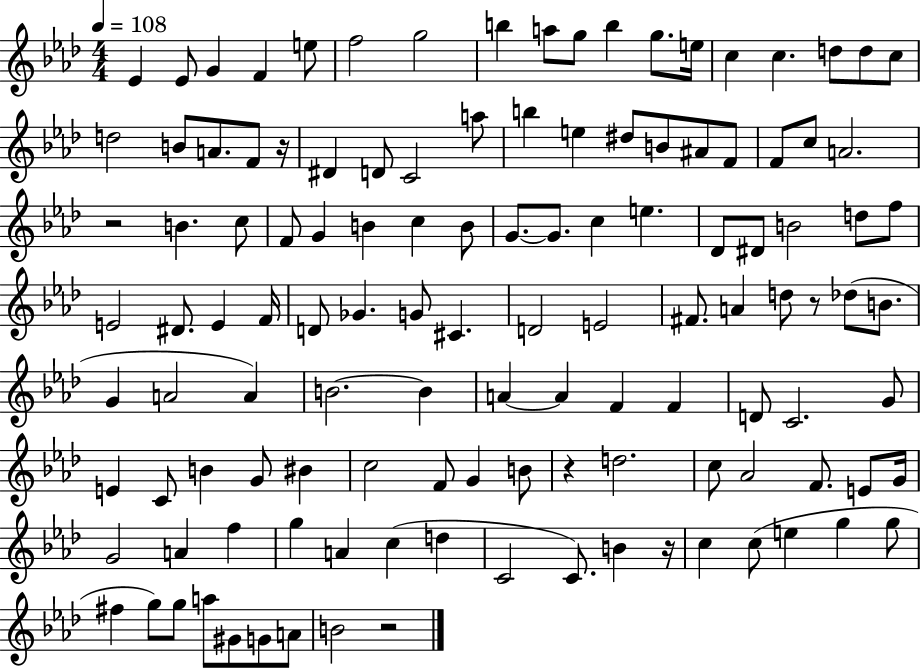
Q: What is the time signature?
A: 4/4